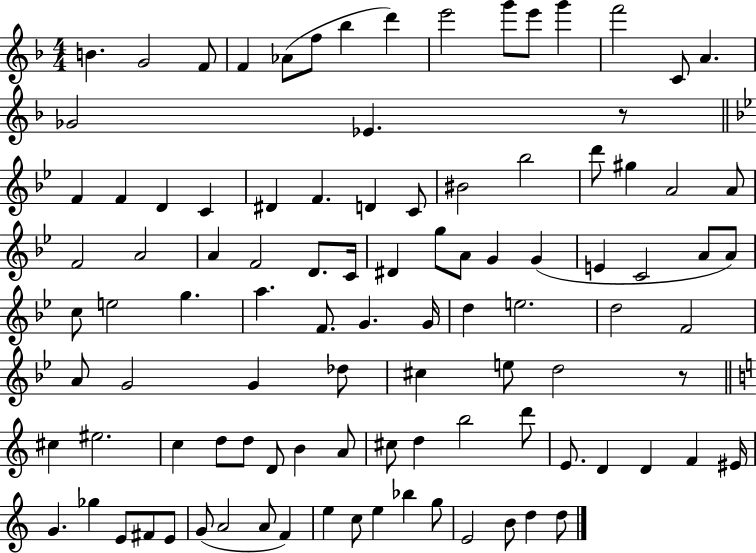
B4/q. G4/h F4/e F4/q Ab4/e F5/e Bb5/q D6/q E6/h G6/e E6/e G6/q F6/h C4/e A4/q. Gb4/h Eb4/q. R/e F4/q F4/q D4/q C4/q D#4/q F4/q. D4/q C4/e B#4/h Bb5/h D6/e G#5/q A4/h A4/e F4/h A4/h A4/q F4/h D4/e. C4/s D#4/q G5/e A4/e G4/q G4/q E4/q C4/h A4/e A4/e C5/e E5/h G5/q. A5/q. F4/e. G4/q. G4/s D5/q E5/h. D5/h F4/h A4/e G4/h G4/q Db5/e C#5/q E5/e D5/h R/e C#5/q E#5/h. C5/q D5/e D5/e D4/e B4/q A4/e C#5/e D5/q B5/h D6/e E4/e. D4/q D4/q F4/q E#4/s G4/q. Gb5/q E4/e F#4/e E4/e G4/e A4/h A4/e F4/q E5/q C5/e E5/q Bb5/q G5/e E4/h B4/e D5/q D5/e